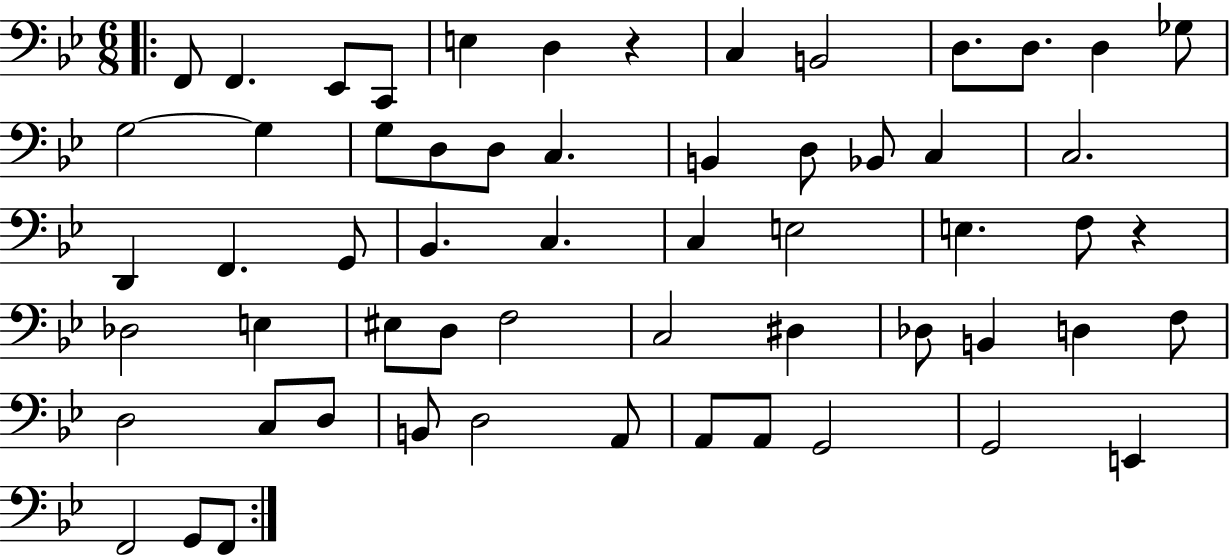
F2/e F2/q. Eb2/e C2/e E3/q D3/q R/q C3/q B2/h D3/e. D3/e. D3/q Gb3/e G3/h G3/q G3/e D3/e D3/e C3/q. B2/q D3/e Bb2/e C3/q C3/h. D2/q F2/q. G2/e Bb2/q. C3/q. C3/q E3/h E3/q. F3/e R/q Db3/h E3/q E#3/e D3/e F3/h C3/h D#3/q Db3/e B2/q D3/q F3/e D3/h C3/e D3/e B2/e D3/h A2/e A2/e A2/e G2/h G2/h E2/q F2/h G2/e F2/e